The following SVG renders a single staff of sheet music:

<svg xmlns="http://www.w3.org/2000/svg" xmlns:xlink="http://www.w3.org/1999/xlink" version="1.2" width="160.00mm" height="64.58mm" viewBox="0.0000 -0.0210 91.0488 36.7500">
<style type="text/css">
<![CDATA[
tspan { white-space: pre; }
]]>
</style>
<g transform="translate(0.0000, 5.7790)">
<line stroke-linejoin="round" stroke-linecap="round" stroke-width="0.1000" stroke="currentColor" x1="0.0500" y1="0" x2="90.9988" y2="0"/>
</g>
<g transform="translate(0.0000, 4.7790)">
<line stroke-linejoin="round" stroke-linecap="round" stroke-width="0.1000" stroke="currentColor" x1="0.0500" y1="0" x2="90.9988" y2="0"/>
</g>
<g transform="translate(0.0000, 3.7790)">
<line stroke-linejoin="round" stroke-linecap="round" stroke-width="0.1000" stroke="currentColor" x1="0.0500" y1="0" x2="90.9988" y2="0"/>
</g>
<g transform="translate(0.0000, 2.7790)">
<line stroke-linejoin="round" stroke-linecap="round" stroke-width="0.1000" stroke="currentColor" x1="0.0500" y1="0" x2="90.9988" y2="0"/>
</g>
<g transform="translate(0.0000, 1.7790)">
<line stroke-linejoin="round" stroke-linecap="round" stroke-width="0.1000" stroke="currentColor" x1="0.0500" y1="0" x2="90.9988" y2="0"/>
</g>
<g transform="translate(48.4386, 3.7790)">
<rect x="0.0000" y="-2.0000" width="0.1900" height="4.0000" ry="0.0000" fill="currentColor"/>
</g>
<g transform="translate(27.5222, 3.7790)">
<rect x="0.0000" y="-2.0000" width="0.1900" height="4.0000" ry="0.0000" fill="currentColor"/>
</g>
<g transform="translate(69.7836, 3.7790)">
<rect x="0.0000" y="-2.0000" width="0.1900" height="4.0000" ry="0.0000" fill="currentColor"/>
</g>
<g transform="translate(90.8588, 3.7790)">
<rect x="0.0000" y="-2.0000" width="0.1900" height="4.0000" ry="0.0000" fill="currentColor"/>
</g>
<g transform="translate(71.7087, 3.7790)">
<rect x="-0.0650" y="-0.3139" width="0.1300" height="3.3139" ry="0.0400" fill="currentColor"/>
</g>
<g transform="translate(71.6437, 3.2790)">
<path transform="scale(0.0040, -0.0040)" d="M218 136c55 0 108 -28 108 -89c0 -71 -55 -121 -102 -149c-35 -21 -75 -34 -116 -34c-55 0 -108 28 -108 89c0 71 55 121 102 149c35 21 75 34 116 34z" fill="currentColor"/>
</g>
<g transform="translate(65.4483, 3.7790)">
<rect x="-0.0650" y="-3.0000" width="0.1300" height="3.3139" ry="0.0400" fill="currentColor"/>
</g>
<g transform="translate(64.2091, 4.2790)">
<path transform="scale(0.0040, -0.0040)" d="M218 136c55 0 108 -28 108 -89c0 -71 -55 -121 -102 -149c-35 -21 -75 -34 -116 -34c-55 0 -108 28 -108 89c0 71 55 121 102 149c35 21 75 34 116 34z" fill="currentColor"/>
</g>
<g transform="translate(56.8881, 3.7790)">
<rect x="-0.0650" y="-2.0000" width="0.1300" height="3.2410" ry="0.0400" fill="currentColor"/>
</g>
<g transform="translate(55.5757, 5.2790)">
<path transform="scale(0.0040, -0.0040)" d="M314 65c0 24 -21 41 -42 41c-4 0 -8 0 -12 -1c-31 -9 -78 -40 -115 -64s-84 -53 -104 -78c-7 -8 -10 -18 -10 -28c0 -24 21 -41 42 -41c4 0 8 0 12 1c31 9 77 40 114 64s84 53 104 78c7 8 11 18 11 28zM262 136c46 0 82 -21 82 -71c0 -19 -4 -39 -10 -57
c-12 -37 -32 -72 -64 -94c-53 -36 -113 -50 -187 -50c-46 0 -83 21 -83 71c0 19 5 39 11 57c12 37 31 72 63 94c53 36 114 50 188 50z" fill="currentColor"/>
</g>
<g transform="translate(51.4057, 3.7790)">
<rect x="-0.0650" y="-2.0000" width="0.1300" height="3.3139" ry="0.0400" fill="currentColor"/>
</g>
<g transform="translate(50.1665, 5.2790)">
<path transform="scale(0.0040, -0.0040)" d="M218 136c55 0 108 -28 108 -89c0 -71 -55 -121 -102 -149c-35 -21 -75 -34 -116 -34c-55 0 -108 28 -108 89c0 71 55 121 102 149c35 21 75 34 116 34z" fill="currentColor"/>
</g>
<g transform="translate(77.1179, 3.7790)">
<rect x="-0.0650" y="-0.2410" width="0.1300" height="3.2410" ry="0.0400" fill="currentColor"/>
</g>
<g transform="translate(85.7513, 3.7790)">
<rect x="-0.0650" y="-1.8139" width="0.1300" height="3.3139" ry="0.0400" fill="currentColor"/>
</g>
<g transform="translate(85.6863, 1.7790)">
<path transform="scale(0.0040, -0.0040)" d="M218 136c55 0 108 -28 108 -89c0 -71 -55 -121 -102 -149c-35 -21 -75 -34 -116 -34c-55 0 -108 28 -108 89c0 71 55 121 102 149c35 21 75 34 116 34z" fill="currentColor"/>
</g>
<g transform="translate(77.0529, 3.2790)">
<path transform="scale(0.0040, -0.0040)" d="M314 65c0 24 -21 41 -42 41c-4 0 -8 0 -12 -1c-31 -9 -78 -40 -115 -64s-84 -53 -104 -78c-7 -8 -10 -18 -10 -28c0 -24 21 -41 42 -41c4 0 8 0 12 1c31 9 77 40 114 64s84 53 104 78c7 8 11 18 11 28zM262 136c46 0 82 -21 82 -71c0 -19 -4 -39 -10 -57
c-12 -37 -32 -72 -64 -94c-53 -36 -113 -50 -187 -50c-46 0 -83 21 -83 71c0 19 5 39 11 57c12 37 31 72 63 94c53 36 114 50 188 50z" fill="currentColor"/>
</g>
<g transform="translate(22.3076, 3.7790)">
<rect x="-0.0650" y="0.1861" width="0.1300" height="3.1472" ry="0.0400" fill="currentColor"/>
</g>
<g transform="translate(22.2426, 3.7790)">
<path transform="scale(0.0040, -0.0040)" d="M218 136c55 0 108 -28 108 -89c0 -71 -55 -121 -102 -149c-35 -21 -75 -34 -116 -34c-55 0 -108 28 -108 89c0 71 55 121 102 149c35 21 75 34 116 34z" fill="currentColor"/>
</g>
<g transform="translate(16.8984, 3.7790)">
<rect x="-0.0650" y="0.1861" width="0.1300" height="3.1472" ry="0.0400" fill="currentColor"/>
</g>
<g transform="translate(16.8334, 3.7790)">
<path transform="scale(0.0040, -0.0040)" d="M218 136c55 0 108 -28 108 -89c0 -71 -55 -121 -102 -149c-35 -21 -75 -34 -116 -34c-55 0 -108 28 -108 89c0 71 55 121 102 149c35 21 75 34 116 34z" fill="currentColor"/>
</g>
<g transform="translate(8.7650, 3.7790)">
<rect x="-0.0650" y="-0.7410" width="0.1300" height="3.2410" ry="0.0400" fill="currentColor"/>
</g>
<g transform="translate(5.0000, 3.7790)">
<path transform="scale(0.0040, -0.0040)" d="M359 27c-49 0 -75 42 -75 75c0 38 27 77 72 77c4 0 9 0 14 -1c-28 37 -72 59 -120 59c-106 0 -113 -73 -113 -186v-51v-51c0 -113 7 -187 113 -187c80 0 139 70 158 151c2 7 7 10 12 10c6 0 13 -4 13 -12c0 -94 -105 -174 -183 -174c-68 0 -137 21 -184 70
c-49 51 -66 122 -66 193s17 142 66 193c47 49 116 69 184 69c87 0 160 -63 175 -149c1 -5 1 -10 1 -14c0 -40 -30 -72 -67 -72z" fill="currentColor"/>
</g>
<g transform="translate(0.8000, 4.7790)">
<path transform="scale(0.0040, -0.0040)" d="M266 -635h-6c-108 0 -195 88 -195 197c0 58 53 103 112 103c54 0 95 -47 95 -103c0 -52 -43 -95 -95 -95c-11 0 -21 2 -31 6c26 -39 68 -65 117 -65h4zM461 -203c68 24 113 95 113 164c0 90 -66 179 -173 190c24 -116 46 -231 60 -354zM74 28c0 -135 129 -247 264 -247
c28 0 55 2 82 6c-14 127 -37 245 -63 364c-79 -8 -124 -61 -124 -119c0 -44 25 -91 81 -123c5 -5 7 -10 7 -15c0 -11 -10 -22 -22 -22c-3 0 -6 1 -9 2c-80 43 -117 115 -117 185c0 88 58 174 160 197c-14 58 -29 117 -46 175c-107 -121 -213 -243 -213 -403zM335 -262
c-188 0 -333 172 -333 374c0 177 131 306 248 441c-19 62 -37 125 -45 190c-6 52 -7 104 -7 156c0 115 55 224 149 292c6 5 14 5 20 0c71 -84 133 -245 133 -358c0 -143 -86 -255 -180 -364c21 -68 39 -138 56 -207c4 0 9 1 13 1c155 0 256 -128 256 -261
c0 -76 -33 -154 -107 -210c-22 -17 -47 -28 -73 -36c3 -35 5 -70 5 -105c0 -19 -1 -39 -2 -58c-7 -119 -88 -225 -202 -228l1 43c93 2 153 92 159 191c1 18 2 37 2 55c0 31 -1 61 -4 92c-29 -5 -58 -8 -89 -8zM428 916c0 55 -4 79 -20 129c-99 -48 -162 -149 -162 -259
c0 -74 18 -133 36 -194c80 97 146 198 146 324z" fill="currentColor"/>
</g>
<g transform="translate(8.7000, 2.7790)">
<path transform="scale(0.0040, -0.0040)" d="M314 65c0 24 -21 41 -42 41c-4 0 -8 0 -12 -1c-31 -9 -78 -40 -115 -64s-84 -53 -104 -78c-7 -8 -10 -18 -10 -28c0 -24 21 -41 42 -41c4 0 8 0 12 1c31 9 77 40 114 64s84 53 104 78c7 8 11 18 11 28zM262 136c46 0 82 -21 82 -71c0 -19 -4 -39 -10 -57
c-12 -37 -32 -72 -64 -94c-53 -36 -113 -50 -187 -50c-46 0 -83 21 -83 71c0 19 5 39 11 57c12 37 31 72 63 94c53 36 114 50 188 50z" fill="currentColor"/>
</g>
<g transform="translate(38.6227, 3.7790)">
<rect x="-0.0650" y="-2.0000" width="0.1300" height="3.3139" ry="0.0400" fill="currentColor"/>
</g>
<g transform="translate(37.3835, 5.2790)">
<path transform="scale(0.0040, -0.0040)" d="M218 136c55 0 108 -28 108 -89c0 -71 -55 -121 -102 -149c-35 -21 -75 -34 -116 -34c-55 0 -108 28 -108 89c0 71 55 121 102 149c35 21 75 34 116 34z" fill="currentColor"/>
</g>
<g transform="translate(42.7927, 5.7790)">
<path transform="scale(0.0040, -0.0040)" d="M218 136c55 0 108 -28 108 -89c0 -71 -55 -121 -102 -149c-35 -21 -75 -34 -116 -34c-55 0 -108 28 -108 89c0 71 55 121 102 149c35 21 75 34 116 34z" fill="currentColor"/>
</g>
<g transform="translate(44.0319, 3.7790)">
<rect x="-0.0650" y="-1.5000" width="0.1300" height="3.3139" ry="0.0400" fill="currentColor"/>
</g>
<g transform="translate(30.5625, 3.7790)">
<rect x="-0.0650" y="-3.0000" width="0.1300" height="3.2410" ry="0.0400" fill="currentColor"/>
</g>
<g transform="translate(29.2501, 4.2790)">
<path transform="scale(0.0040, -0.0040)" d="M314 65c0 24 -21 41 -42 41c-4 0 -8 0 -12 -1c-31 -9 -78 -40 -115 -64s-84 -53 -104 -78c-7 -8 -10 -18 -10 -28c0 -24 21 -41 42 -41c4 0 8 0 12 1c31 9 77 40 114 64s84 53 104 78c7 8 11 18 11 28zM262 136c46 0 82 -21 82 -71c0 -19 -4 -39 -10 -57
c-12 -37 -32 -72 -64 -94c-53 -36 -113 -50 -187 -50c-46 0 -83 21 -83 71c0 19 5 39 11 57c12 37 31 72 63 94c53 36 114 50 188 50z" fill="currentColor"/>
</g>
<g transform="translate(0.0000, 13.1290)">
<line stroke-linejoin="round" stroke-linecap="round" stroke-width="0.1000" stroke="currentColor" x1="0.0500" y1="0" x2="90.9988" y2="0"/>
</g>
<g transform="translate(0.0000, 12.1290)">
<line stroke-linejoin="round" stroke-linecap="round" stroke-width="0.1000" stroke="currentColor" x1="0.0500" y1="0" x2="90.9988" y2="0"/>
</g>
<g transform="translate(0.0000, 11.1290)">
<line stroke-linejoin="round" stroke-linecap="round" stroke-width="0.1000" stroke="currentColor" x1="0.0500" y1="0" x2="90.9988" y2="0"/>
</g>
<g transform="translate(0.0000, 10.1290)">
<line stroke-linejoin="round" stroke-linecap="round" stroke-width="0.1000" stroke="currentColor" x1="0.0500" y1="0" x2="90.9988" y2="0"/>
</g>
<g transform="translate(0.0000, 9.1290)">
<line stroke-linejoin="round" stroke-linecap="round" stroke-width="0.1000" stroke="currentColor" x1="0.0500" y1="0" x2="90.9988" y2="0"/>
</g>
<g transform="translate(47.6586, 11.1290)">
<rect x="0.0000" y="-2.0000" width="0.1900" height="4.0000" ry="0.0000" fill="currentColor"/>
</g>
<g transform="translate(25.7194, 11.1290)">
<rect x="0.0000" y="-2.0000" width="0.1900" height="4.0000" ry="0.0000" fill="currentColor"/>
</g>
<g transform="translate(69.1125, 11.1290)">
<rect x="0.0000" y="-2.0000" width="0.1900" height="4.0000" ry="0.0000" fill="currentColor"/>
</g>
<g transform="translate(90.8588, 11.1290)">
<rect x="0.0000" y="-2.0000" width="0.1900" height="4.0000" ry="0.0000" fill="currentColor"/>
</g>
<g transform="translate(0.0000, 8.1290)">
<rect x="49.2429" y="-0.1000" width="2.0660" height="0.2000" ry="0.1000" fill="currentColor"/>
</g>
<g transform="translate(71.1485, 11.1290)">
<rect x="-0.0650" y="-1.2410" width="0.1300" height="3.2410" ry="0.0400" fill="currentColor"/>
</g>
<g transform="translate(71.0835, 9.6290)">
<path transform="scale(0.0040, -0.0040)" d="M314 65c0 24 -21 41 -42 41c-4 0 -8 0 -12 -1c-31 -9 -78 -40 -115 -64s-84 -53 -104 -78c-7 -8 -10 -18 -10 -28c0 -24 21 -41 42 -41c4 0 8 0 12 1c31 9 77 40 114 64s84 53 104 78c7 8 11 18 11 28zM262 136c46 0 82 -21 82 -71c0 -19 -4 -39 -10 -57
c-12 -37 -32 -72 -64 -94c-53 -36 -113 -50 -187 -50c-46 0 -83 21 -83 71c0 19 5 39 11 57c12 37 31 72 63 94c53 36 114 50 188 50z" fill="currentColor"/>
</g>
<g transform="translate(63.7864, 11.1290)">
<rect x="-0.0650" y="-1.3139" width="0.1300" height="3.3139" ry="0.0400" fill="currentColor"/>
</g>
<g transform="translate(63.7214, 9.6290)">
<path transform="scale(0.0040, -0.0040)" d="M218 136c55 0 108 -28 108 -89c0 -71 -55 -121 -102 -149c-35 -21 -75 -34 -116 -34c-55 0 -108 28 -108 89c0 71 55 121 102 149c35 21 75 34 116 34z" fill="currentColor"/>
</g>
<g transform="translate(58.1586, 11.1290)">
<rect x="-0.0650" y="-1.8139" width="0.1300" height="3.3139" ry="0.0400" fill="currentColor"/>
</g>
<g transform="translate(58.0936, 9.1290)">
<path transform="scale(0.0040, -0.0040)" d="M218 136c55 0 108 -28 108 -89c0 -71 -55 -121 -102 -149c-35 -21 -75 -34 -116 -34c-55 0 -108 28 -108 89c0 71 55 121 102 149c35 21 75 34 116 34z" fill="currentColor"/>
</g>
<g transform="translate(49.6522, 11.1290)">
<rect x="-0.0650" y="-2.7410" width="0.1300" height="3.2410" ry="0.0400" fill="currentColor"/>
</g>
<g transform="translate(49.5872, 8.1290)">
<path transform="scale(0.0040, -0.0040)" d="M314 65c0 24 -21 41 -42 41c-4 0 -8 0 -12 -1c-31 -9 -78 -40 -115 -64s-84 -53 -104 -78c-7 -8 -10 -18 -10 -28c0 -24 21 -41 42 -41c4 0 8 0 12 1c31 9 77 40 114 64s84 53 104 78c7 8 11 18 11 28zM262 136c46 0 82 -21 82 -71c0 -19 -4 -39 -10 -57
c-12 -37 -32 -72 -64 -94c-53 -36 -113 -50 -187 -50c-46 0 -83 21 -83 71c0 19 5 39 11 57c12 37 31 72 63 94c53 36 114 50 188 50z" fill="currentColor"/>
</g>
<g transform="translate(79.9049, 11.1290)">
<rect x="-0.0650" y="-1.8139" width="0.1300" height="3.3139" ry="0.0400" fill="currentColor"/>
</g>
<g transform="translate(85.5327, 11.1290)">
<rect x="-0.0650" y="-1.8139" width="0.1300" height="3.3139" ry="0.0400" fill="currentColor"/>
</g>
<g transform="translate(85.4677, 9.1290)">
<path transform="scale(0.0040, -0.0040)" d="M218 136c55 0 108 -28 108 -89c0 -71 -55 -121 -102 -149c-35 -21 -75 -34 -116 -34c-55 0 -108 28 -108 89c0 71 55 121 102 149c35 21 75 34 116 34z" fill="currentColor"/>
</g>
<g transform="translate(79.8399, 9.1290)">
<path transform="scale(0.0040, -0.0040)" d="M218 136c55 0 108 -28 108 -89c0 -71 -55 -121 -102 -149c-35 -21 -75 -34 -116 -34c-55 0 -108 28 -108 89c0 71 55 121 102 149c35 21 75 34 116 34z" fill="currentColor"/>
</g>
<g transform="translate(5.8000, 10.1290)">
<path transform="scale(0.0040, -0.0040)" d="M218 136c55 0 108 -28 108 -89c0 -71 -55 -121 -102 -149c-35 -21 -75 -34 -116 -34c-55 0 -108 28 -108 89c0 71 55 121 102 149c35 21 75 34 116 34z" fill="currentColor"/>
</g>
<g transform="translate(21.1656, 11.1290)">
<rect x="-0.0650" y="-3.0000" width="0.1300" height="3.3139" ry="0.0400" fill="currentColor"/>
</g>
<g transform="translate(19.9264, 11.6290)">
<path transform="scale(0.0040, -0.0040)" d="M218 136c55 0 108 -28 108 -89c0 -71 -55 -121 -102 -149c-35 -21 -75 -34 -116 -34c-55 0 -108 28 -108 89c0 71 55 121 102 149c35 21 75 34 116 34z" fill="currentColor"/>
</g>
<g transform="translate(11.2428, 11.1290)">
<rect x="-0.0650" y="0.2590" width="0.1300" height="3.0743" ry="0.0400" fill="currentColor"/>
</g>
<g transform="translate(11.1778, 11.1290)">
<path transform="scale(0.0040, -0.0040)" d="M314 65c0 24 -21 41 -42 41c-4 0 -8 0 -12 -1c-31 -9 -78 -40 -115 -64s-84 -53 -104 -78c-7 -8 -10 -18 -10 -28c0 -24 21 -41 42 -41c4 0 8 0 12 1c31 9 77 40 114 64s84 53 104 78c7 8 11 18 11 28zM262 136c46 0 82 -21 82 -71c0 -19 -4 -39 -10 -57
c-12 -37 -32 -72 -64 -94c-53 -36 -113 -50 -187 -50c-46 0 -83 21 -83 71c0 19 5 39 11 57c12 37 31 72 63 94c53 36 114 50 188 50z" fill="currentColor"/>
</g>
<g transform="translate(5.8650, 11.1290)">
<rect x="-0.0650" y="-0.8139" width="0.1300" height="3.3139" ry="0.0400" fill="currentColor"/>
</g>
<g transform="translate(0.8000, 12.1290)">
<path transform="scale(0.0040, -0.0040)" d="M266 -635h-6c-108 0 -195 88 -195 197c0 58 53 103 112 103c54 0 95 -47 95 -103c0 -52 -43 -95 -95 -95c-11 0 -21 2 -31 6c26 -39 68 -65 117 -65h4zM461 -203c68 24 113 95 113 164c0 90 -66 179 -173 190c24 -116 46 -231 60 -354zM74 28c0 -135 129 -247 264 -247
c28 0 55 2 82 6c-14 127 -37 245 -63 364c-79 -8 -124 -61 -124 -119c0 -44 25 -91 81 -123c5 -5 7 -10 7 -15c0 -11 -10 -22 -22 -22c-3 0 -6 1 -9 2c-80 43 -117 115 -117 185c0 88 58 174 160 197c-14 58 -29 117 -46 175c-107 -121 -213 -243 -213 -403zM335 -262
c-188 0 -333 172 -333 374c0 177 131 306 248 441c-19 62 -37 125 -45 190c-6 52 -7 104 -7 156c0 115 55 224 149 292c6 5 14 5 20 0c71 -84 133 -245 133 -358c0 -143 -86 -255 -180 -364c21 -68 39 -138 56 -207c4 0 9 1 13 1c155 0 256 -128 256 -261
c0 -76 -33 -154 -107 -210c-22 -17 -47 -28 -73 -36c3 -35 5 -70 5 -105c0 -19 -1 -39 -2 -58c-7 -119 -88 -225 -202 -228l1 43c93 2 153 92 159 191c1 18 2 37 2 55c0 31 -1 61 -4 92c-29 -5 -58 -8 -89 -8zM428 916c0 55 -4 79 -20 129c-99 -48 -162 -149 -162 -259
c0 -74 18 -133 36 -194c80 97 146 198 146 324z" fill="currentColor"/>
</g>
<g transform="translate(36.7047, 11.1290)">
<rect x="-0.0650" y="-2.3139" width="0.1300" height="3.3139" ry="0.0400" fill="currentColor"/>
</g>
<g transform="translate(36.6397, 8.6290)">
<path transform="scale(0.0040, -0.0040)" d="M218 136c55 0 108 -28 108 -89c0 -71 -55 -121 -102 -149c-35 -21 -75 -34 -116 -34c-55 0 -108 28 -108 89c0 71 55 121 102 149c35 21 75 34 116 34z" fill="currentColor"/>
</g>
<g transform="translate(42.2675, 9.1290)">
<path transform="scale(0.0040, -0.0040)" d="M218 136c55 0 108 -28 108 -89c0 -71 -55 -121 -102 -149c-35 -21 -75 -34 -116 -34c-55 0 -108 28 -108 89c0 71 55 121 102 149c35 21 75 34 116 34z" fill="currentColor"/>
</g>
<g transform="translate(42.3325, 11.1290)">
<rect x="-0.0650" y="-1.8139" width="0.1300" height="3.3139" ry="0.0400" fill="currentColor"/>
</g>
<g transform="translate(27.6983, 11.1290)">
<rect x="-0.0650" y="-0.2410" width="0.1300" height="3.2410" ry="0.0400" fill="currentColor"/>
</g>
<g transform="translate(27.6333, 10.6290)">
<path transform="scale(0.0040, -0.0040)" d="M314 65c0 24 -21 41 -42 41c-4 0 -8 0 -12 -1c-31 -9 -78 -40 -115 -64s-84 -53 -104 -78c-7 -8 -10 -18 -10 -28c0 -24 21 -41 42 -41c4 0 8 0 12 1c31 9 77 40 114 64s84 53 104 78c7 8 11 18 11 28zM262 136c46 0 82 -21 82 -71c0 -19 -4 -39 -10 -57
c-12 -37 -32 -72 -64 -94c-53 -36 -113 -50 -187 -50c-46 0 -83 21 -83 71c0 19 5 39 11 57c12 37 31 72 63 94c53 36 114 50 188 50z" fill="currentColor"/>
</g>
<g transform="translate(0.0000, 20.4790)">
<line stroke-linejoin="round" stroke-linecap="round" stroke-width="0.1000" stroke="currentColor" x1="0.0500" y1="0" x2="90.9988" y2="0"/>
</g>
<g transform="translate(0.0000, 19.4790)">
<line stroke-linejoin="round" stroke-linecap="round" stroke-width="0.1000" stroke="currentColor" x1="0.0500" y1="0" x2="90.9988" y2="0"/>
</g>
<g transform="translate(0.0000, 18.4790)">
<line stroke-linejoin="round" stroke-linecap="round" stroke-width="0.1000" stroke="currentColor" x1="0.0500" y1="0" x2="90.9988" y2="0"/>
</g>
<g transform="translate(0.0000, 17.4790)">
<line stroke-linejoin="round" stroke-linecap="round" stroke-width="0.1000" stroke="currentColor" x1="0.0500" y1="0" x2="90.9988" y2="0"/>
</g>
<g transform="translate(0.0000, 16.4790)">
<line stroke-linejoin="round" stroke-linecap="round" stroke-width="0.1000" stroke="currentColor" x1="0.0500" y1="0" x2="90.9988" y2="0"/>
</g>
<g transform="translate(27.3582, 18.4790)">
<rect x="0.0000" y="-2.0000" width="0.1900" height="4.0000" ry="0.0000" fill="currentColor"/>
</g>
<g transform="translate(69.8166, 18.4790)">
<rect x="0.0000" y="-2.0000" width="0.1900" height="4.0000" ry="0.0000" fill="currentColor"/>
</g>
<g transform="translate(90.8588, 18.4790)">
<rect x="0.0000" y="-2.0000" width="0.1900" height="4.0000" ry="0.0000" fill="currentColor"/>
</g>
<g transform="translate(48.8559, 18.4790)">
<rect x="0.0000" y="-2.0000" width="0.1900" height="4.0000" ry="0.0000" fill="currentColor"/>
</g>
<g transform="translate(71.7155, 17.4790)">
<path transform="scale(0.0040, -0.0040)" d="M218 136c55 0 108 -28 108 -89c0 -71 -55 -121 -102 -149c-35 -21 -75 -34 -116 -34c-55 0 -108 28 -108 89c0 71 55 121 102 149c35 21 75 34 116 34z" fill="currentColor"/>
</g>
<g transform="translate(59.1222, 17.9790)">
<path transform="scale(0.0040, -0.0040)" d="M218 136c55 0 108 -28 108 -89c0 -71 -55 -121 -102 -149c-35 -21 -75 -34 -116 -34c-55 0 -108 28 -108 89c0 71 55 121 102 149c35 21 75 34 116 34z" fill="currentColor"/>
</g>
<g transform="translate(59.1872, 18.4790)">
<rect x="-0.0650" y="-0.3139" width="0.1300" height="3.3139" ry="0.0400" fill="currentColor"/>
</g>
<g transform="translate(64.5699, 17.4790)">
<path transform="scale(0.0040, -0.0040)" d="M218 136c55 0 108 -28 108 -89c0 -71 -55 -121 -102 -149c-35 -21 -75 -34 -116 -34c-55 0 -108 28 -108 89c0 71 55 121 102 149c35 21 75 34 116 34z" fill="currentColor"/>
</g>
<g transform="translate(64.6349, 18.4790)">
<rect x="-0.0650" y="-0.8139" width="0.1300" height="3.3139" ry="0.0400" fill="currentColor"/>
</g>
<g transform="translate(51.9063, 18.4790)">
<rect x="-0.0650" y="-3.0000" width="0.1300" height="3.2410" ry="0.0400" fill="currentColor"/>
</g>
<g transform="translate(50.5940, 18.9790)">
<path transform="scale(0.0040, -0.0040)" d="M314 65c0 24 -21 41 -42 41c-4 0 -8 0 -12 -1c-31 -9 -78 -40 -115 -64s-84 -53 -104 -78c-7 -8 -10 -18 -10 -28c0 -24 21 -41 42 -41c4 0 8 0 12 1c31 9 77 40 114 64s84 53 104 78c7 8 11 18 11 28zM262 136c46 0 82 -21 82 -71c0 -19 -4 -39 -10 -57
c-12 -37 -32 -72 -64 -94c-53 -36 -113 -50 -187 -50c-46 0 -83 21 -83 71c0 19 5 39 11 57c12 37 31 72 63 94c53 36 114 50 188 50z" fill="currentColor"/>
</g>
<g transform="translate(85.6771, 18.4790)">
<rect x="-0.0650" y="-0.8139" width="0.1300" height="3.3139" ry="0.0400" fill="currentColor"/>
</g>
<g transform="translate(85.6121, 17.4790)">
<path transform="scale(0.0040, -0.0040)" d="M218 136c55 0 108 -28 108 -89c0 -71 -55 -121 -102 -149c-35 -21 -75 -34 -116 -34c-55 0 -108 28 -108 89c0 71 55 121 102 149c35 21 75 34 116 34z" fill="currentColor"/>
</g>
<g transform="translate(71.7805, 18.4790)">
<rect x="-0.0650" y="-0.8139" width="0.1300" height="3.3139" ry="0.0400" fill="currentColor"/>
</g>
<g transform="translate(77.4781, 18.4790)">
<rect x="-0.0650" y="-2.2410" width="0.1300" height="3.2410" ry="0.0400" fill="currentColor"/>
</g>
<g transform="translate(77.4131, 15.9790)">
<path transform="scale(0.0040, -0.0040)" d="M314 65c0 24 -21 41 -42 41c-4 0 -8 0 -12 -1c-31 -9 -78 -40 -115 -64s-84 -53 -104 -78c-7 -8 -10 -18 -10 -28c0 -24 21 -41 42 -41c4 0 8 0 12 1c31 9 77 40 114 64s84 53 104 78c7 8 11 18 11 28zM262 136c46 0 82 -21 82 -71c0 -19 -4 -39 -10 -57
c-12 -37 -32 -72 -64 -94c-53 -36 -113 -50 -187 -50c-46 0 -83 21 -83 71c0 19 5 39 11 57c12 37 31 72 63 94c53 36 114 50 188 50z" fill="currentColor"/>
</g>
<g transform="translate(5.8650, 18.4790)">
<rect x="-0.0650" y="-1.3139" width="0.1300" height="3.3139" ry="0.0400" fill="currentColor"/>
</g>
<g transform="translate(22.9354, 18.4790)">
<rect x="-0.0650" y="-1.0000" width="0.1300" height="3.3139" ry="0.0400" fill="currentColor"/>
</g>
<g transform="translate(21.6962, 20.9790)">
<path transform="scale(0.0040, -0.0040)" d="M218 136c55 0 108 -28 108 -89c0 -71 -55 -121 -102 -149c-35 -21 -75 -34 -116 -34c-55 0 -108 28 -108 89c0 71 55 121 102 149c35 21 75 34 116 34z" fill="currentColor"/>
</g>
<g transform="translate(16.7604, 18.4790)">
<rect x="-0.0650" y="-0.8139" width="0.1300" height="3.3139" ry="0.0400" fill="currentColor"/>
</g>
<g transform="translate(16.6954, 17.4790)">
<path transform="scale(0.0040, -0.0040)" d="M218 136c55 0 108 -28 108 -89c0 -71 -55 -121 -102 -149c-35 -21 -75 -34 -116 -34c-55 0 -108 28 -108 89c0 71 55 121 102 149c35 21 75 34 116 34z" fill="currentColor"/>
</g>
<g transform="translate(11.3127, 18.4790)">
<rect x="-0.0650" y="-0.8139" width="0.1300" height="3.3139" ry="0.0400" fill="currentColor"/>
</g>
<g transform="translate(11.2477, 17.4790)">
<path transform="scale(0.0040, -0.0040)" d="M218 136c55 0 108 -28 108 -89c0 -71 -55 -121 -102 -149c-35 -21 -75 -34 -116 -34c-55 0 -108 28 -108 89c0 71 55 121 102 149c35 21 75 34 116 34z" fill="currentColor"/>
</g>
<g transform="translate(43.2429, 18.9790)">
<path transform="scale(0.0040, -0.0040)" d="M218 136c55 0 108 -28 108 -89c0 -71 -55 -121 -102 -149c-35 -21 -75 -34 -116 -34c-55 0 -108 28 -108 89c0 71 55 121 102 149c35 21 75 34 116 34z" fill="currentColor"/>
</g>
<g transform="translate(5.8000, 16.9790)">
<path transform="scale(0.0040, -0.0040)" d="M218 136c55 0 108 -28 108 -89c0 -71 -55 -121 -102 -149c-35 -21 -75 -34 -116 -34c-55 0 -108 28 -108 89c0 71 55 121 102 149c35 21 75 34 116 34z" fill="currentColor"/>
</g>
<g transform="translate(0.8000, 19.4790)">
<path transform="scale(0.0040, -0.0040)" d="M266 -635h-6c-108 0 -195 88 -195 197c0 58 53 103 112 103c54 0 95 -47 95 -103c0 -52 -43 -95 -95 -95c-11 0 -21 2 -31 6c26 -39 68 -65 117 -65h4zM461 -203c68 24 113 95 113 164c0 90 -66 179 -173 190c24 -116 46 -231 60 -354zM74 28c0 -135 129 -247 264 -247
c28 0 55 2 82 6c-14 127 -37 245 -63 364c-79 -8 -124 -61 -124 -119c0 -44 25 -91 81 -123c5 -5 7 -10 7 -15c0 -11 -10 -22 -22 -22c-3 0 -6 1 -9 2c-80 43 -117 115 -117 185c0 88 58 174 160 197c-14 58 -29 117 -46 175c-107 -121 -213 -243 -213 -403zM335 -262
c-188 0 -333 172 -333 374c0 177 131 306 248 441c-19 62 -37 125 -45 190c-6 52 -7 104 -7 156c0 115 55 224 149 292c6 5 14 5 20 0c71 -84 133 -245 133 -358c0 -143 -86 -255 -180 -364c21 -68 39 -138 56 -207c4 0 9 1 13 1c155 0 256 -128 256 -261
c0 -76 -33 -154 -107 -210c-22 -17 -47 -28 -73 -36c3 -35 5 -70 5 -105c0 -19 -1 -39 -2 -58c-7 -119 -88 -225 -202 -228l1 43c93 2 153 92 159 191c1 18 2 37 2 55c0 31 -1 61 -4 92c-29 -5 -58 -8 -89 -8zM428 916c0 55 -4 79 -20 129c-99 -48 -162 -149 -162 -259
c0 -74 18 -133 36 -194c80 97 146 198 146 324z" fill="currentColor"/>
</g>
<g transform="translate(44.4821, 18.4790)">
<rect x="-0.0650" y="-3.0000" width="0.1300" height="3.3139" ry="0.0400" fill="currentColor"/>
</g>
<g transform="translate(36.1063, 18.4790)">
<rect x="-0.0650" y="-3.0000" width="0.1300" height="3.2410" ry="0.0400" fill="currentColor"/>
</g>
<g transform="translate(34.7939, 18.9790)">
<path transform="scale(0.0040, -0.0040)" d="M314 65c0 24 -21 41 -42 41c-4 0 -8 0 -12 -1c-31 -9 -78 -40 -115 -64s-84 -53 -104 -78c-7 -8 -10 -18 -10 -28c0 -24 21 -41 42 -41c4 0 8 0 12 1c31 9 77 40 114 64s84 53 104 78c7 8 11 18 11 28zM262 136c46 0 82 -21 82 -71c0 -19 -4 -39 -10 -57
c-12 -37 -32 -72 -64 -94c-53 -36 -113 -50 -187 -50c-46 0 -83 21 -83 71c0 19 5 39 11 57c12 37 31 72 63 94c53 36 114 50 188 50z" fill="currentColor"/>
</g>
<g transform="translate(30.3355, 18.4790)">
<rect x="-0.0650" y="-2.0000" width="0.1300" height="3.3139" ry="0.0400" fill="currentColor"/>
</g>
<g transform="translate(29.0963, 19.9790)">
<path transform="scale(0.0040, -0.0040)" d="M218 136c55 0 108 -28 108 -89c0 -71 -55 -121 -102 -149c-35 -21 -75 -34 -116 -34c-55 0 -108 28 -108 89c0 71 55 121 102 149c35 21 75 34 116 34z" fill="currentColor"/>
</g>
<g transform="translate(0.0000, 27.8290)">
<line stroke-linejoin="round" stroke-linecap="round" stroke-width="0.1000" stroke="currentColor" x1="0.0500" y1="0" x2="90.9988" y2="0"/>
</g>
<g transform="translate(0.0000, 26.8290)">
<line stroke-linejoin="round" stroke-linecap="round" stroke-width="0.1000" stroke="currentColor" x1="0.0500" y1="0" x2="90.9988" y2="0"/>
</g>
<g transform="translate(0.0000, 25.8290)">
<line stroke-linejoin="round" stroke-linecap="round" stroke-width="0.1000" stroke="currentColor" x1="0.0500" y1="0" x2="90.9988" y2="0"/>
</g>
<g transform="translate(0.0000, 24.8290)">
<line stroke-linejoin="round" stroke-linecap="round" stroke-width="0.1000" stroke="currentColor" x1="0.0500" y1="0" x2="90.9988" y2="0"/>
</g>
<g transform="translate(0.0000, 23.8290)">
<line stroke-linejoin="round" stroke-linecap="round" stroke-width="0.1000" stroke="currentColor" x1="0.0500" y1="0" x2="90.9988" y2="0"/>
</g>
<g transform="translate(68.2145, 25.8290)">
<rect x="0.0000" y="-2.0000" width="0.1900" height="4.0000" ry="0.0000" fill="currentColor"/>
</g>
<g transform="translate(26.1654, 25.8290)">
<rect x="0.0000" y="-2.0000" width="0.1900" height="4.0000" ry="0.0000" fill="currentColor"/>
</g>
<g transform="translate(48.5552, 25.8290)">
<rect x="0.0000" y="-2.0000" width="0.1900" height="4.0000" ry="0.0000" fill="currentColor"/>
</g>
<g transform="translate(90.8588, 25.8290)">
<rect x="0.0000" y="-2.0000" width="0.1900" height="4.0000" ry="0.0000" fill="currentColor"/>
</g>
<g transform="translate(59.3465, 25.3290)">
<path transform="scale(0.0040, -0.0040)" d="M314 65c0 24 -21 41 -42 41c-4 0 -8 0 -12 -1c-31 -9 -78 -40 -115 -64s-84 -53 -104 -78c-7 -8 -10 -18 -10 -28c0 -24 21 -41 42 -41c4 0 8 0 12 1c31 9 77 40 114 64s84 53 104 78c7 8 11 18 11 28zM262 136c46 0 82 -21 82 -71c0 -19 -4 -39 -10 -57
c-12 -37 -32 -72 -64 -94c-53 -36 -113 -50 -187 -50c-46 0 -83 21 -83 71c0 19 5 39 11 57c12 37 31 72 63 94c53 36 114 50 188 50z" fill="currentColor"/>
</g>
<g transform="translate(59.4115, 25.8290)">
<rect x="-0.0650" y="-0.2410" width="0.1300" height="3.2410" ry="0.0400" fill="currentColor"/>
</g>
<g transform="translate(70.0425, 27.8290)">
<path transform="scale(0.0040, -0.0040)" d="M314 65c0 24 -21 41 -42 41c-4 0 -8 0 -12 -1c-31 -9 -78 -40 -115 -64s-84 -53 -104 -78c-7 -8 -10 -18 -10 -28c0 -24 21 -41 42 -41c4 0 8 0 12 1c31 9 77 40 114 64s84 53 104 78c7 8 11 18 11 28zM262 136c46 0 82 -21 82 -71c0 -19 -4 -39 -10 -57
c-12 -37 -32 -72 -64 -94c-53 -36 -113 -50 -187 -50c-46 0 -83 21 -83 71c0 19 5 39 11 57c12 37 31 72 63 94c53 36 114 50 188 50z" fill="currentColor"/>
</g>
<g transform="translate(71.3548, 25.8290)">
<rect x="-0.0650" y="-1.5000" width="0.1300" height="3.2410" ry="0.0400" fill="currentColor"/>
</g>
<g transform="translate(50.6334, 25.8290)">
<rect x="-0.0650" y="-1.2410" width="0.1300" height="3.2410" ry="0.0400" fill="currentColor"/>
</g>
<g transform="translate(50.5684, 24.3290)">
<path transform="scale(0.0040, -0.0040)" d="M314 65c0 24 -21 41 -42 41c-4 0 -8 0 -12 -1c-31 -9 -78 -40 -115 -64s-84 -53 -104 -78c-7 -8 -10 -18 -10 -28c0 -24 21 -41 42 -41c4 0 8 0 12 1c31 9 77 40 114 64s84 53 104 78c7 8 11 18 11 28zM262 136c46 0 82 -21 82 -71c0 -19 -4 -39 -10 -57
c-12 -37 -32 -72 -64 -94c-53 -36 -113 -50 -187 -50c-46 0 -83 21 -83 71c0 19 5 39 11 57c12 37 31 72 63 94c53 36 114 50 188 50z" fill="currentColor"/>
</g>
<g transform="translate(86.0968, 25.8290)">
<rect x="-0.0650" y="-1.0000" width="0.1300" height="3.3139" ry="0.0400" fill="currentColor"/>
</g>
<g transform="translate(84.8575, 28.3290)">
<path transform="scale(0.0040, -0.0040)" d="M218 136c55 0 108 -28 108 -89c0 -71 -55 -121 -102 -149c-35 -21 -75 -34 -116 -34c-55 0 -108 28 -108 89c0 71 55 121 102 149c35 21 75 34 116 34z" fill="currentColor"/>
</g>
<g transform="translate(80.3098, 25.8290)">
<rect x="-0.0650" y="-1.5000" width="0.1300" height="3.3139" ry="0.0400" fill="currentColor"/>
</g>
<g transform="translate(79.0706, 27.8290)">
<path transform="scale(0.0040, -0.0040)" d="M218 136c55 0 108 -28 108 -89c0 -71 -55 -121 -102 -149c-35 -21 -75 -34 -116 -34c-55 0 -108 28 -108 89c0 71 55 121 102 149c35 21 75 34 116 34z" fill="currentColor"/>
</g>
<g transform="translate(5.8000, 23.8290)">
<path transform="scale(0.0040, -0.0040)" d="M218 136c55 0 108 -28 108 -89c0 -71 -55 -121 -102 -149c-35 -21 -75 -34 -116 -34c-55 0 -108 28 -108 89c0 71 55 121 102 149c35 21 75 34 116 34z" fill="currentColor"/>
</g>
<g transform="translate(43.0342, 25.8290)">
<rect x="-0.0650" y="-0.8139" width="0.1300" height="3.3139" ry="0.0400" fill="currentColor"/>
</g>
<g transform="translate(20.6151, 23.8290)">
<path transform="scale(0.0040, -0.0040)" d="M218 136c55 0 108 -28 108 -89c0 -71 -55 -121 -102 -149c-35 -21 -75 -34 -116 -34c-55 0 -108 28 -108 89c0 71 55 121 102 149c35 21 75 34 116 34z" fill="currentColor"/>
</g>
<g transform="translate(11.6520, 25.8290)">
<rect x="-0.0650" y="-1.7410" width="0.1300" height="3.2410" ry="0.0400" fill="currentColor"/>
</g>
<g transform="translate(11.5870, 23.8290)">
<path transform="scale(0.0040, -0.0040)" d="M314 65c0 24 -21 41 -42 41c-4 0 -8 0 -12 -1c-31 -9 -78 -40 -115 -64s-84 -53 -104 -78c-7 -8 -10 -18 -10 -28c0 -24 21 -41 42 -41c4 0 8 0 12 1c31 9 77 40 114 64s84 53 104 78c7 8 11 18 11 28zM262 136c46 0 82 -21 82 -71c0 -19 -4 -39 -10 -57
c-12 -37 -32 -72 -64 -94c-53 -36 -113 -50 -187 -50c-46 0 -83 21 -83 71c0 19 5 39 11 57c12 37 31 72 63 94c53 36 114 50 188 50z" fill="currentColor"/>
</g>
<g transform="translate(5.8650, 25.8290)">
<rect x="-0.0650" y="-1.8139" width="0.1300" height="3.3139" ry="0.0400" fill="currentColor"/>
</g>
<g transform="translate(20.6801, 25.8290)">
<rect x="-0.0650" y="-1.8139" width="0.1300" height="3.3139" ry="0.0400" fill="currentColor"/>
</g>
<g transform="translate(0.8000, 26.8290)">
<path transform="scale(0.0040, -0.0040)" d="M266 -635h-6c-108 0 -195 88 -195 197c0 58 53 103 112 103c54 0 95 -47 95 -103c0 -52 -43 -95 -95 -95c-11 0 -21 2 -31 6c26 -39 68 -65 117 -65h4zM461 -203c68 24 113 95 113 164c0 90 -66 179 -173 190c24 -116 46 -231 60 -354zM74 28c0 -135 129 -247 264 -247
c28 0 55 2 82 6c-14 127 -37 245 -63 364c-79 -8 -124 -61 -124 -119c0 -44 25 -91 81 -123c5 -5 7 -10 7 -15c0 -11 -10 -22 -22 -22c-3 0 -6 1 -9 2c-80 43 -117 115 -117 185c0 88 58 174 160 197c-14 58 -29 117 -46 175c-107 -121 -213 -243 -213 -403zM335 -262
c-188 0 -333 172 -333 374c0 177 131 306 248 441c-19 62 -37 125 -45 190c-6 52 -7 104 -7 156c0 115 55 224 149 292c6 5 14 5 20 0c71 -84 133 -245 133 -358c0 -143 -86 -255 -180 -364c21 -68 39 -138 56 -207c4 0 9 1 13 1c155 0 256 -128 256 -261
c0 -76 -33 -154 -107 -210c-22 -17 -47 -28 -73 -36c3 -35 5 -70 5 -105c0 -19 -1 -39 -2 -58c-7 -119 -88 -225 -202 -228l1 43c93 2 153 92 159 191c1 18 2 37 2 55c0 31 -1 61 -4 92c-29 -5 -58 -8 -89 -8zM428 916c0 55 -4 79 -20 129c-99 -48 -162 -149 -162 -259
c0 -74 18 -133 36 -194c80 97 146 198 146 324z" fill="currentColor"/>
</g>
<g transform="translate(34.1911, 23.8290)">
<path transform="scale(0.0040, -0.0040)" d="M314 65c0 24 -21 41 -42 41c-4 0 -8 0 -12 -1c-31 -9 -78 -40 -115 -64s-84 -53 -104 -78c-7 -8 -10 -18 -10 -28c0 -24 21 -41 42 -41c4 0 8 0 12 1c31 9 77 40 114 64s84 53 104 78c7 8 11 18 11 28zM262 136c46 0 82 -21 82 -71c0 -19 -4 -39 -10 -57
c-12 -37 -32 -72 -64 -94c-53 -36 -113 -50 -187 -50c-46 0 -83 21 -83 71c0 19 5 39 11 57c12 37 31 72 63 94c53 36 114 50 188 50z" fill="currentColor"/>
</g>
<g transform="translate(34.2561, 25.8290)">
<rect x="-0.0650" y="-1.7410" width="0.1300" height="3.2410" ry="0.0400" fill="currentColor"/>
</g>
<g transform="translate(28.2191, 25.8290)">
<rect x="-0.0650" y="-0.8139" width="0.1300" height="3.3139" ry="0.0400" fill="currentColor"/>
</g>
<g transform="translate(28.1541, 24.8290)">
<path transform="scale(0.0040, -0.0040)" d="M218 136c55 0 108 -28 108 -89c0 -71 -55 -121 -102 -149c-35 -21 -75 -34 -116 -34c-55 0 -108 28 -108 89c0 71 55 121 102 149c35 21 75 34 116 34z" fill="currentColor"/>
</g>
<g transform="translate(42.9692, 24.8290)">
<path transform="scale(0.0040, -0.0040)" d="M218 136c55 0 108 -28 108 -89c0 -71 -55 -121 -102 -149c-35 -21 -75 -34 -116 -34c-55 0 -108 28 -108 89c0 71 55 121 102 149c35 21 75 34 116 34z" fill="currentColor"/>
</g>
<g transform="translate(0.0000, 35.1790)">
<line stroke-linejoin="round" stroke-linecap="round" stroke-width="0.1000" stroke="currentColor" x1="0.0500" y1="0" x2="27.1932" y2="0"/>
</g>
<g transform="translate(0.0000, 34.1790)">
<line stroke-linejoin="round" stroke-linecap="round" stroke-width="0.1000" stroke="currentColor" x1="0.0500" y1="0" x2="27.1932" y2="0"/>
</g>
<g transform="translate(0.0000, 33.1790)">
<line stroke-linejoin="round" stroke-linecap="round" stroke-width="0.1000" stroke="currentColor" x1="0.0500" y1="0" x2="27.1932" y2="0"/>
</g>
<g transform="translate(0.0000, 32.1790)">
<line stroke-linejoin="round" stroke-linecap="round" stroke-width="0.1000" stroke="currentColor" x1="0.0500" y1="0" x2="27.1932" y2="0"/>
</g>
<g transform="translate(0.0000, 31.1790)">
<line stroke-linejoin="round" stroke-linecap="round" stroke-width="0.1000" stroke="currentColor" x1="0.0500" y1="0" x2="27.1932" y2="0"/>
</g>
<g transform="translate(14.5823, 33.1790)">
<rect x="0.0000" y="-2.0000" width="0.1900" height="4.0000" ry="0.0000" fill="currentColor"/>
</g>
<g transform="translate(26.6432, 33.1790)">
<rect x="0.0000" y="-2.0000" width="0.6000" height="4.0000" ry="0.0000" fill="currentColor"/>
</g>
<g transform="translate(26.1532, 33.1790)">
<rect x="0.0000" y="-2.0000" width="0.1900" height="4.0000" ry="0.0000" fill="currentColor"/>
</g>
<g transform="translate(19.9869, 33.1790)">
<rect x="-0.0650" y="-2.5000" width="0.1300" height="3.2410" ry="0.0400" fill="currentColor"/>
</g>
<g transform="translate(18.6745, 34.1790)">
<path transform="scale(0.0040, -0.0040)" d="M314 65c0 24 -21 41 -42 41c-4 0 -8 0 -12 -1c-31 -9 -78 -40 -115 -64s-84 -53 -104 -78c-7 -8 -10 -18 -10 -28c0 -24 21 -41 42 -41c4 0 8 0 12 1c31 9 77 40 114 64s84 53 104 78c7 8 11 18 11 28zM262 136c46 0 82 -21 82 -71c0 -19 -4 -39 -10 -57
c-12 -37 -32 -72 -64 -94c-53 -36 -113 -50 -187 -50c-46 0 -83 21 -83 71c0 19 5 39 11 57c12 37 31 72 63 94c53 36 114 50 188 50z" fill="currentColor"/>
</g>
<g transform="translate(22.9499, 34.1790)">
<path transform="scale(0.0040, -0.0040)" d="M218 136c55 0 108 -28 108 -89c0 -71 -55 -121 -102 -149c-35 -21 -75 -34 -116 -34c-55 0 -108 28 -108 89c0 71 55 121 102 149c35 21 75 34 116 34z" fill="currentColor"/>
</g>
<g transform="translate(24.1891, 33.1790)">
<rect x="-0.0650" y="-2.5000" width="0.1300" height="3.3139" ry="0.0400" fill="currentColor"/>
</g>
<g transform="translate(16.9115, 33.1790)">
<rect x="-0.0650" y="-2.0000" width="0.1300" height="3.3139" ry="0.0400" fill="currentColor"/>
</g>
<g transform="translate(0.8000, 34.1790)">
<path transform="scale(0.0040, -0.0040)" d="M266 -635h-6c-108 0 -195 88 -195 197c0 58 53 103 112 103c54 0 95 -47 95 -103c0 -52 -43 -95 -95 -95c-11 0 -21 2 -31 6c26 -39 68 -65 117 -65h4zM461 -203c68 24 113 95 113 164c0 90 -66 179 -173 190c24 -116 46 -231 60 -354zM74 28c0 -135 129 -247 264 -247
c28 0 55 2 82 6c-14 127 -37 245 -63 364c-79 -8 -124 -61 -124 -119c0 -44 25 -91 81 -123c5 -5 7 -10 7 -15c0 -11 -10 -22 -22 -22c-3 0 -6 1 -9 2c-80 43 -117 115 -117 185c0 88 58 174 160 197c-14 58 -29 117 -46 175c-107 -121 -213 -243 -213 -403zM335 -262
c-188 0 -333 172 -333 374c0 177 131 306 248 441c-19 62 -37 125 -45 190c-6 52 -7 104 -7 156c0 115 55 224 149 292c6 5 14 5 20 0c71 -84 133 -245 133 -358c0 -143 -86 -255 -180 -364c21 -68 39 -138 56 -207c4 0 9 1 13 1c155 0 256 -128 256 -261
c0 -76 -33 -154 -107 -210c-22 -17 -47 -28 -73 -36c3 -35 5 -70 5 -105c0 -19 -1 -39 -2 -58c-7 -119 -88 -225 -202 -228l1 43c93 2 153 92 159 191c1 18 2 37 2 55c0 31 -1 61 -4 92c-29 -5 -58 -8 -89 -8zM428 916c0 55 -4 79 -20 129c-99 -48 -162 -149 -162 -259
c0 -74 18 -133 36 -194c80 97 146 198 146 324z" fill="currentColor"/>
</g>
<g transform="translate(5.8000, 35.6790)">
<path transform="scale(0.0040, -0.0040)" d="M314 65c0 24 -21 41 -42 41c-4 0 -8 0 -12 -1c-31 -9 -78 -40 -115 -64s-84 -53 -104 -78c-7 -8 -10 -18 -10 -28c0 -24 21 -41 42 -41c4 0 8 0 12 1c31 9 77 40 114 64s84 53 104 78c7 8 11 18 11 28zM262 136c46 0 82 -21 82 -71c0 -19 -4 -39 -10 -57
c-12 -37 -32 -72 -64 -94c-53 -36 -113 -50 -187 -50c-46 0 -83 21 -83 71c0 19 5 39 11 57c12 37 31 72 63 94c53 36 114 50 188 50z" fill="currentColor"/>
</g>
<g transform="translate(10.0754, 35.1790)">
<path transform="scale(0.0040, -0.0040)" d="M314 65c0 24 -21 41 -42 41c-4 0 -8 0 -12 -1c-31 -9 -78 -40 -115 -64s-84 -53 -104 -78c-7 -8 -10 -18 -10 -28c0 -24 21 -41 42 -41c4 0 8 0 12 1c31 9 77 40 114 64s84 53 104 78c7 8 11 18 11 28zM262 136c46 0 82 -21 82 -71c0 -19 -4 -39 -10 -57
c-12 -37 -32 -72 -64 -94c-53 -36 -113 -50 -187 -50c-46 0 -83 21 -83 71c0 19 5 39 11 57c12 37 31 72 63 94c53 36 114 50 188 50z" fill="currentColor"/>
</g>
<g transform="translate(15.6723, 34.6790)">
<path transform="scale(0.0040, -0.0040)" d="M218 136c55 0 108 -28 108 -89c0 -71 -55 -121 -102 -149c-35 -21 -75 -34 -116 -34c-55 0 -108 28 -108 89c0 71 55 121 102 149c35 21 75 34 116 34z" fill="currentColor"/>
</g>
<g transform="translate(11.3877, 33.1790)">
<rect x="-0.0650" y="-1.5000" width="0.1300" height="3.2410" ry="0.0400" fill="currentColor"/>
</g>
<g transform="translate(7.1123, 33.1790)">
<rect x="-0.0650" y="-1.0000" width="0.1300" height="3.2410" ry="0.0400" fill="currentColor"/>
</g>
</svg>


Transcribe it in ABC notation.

X:1
T:
M:C
L:1/8
K:C
d4 B2 B2 | A4 F2 E2 | F2 F4 A2 | c2 c4 f2 |
d2 B4 A2 | c4 g2 f2 | a4 f2 e2 | e4 f2 f2 |
e2 d2 d2 D2 | F2 A4 A2 | A4 c2 d2 | d2 g4 d2 |
f2 f4 f2 | d2 f4 d2 | e4 c4 | E4 E2 D2 |
D4 E4 | F2 G4 G2 |]